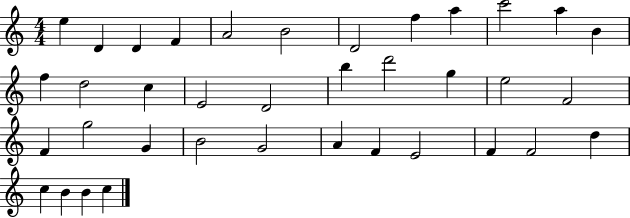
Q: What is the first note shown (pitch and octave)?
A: E5